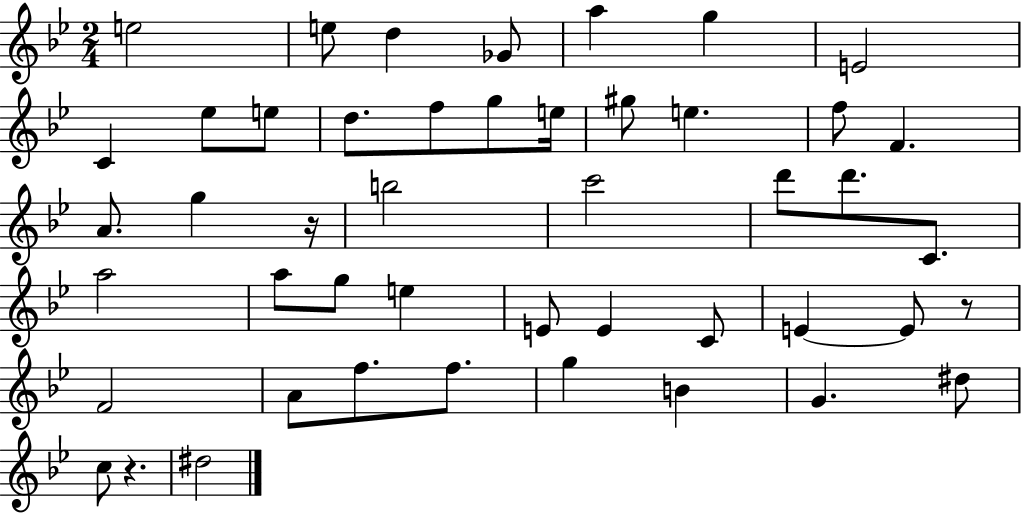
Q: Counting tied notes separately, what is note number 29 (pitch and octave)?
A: E5